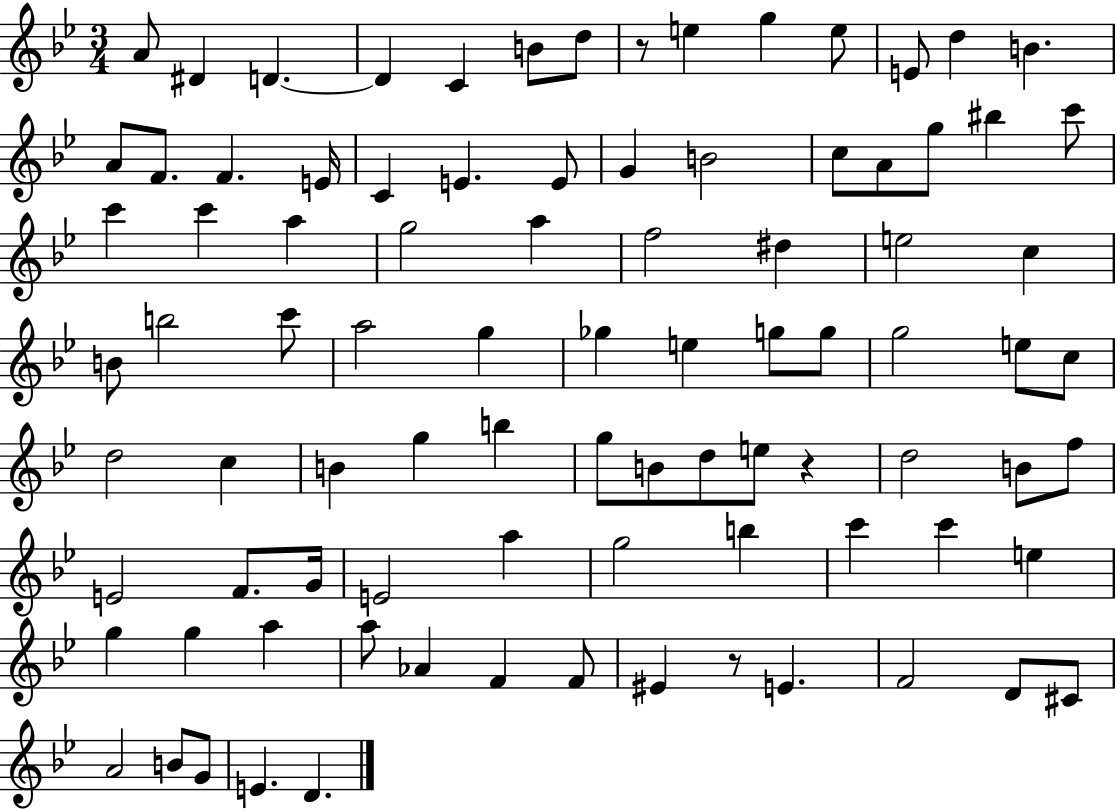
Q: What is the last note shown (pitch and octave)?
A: D4